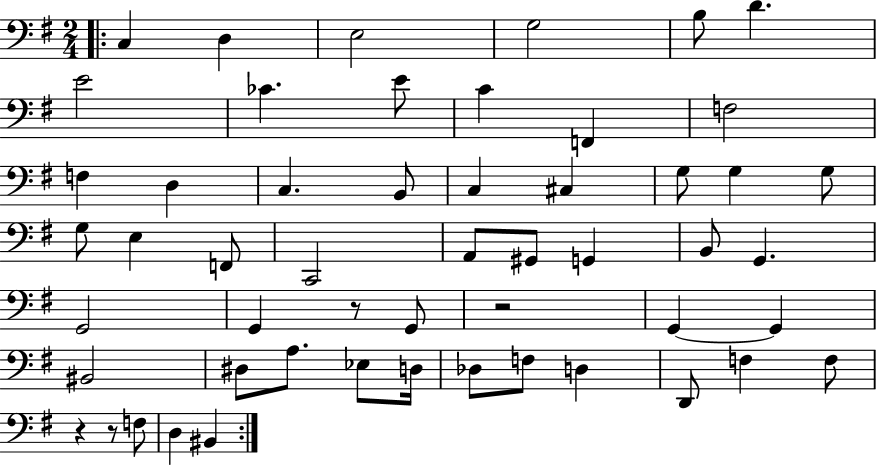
C3/q D3/q E3/h G3/h B3/e D4/q. E4/h Cb4/q. E4/e C4/q F2/q F3/h F3/q D3/q C3/q. B2/e C3/q C#3/q G3/e G3/q G3/e G3/e E3/q F2/e C2/h A2/e G#2/e G2/q B2/e G2/q. G2/h G2/q R/e G2/e R/h G2/q G2/q B#2/h D#3/e A3/e. Eb3/e D3/s Db3/e F3/e D3/q D2/e F3/q F3/e R/q R/e F3/e D3/q B#2/q